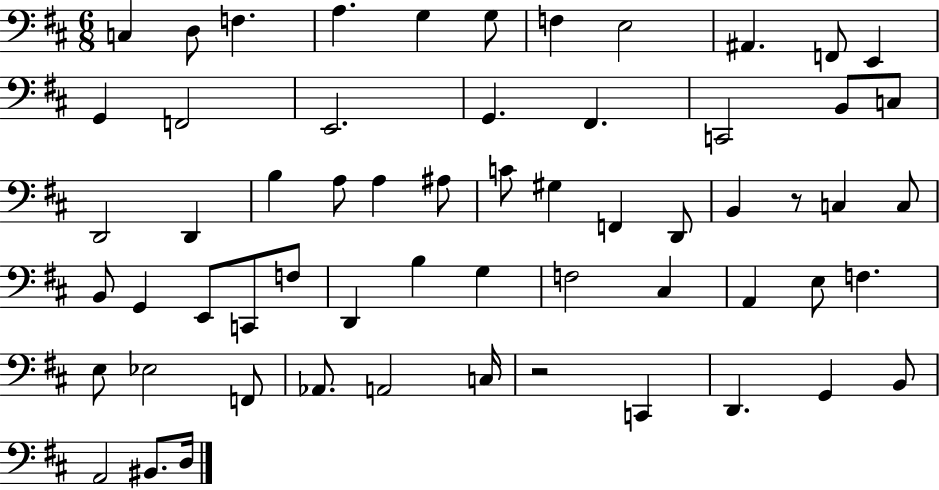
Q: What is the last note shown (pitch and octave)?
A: D3